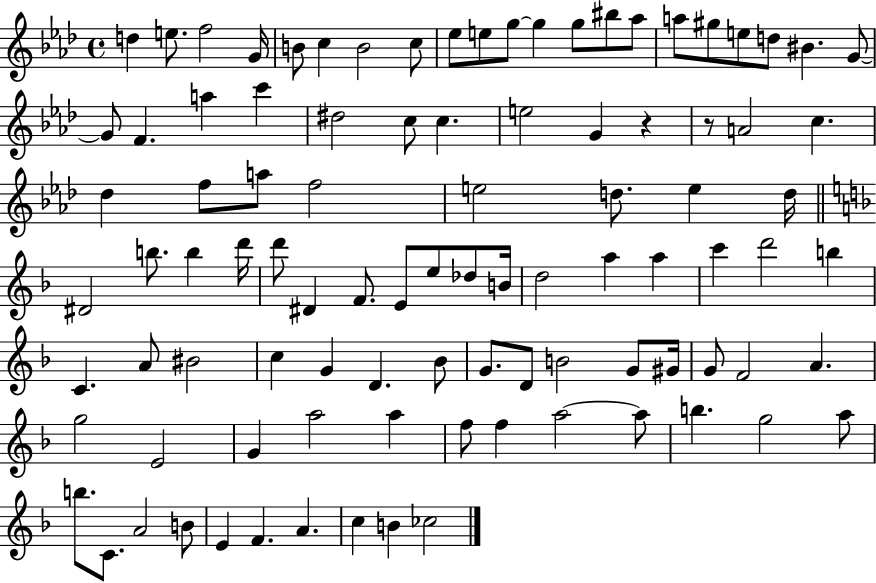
{
  \clef treble
  \time 4/4
  \defaultTimeSignature
  \key aes \major
  d''4 e''8. f''2 g'16 | b'8 c''4 b'2 c''8 | ees''8 e''8 g''8~ g''4 g''8 bis''8 aes''8 | a''8 gis''8 e''8 d''8 bis'4. g'8~ | \break g'8 f'4. a''4 c'''4 | dis''2 c''8 c''4. | e''2 g'4 r4 | r8 a'2 c''4. | \break des''4 f''8 a''8 f''2 | e''2 d''8. e''4 d''16 | \bar "||" \break \key f \major dis'2 b''8. b''4 d'''16 | d'''8 dis'4 f'8. e'8 e''8 des''8 b'16 | d''2 a''4 a''4 | c'''4 d'''2 b''4 | \break c'4. a'8 bis'2 | c''4 g'4 d'4. bes'8 | g'8. d'8 b'2 g'8 gis'16 | g'8 f'2 a'4. | \break g''2 e'2 | g'4 a''2 a''4 | f''8 f''4 a''2~ a''8 | b''4. g''2 a''8 | \break b''8. c'8. a'2 b'8 | e'4 f'4. a'4. | c''4 b'4 ces''2 | \bar "|."
}